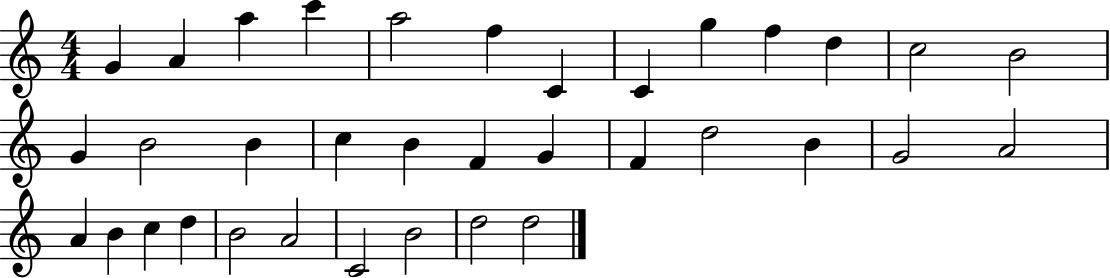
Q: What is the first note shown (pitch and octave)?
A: G4